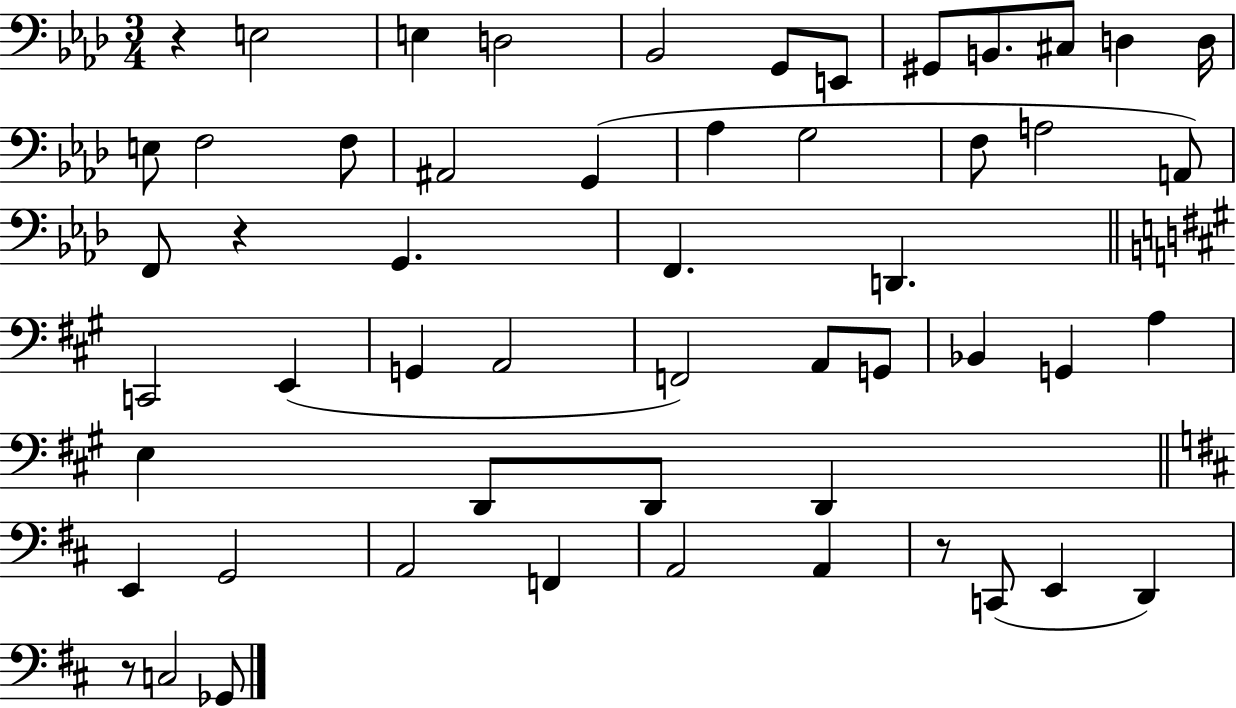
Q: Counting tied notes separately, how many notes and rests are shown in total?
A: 54